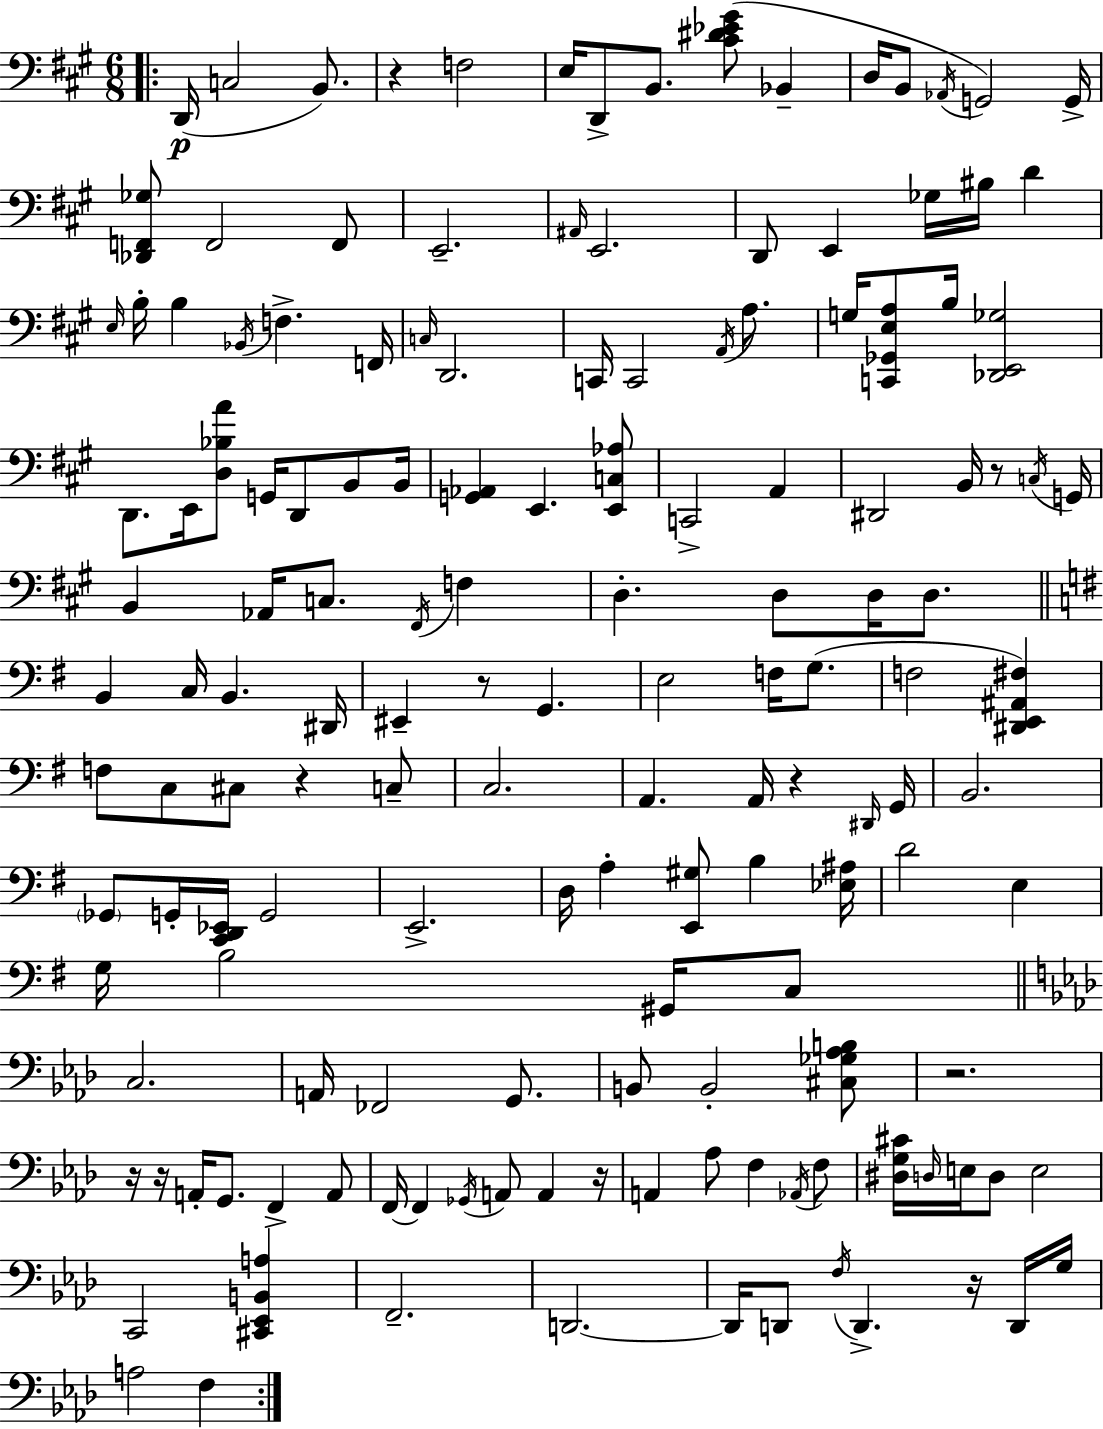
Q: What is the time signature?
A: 6/8